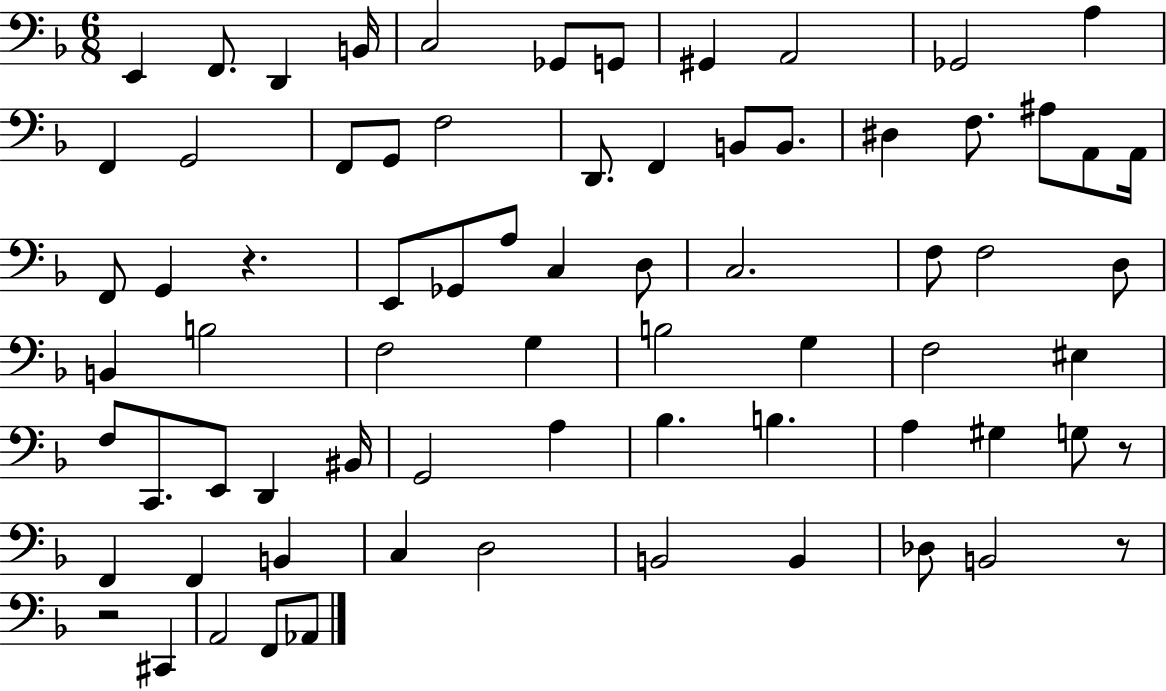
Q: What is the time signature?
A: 6/8